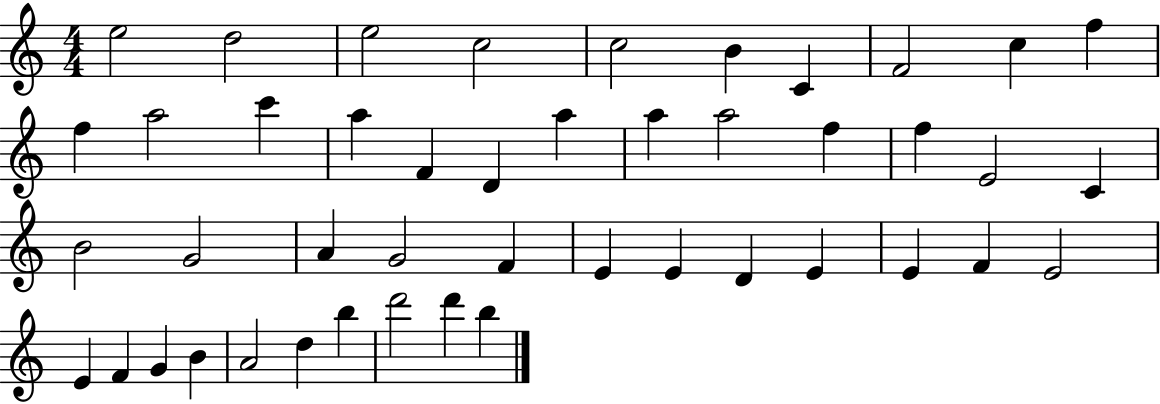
X:1
T:
M:4/4
L:1/8
K:C
e4 d4 | e4 c4 | c4 B2 C2 | F4 c2 f2 |
f2 a4 c'2 | a2 F2 D2 a2 | a2 a4 f2 | f2 E4 C2 |
B4 G4 | A2 G4 F2 | E2 E2 D2 E2 | E2 F2 E4 |
E2 F2 G2 B2 | A4 d2 b2 | d'4 d'2 b2 |]